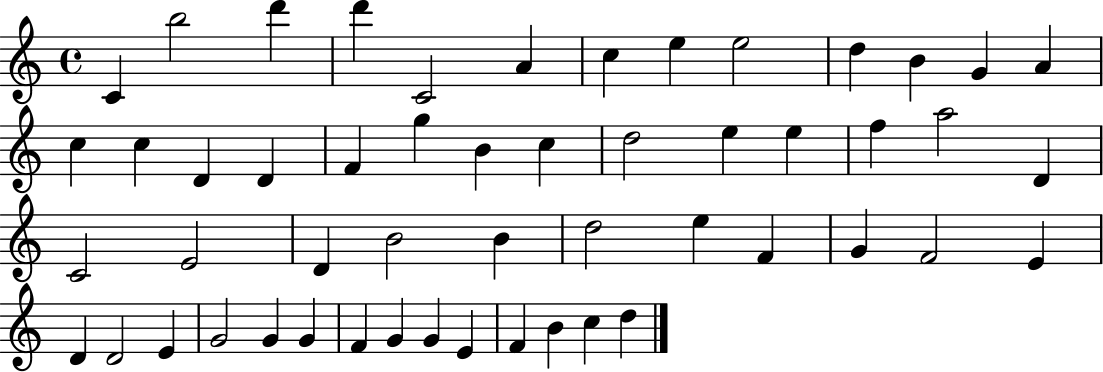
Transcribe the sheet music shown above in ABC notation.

X:1
T:
M:C
L:1/8
K:C
C2 b4 d'2 | d'2 C4 A2 | c2 e2 e4 | d2 B2 G2 A2 |
c2 c2 D2 D2 | F2 g2 B2 c2 | d4 e2 e2 | f2 a4 D2 |
C4 E4 | D2 B4 B2 | d4 e2 F2 | G2 F4 E2 |
D2 D4 E2 | G4 G2 G2 | F2 G2 G2 E2 | F2 B2 c2 d2 |]